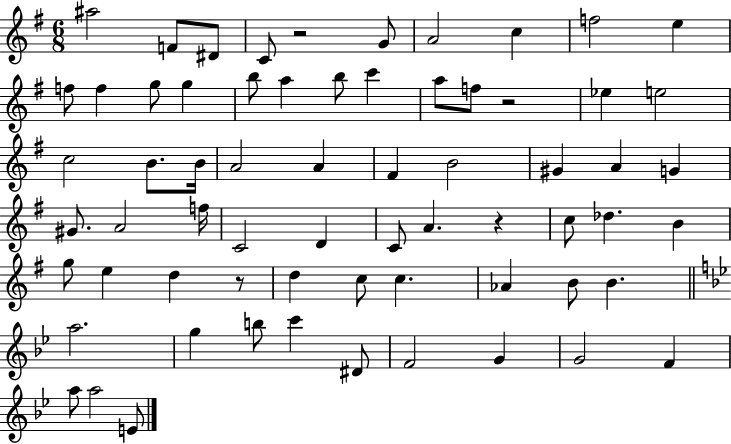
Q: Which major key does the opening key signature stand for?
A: G major